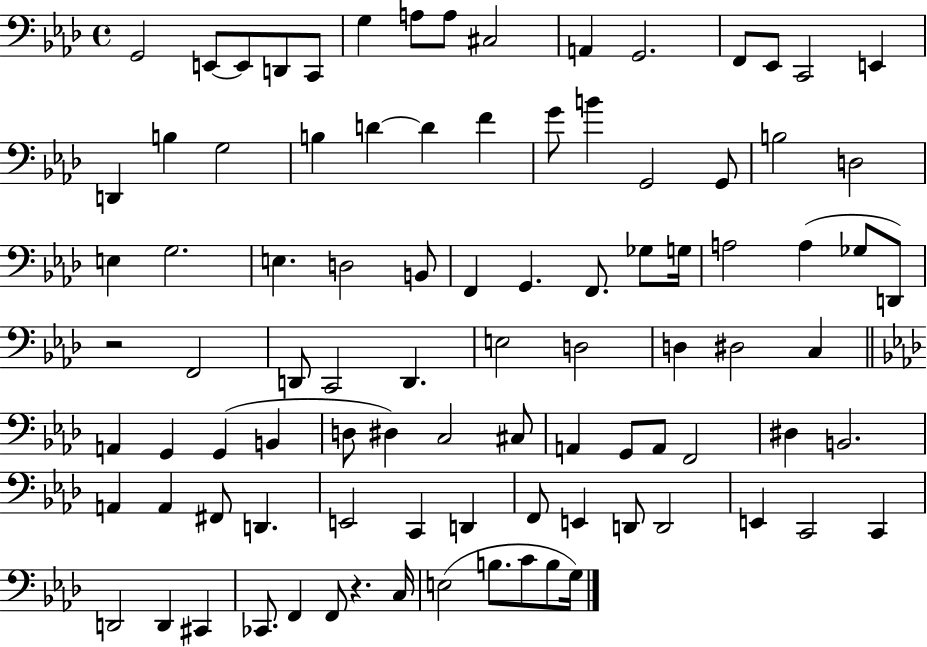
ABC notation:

X:1
T:
M:C
L:1/8
K:Ab clef=bass
G,,4 =E,,- =E,, =D,, C,, | G,2 =A, =A, ^C,4 | =A,,2 G,,6 | F,, E,, C,,4 =E,,2 |
=D,,2 =B,2 G,4 | =B,2 =D2- =D2 F2 | G =B2 G,,4 G,, | =B,4 =D,4 |
=E,2 G,6 | =E,3 =D,4 =B,, | F,,2 G,,3 F,,3/2 _G, =G,/2 | =A,4 (=A,2 _G, =D,,) |
z4 F,,4 | =D,, C,,4 =D,,3 | =E,4 =D,4 | =D,2 ^D,4 C,2 ||
K:Ab clef=bass
=A,,2 G,,2 (G,,2 =B,,2 | =D, ^D,2) C,4 ^C, | =A,,2 G,, =A,, F,,4 | ^D,2 =B,,6 |
=A,,2 =A,,2 ^F,, =D,,3 | =E,,4 C,,2 =D,,2 | F,, =E,,2 =D,, =D,,4 | =E,,2 C,,4 C,,2 |
=D,,4 =D,,2 ^C,,2 | _C,,3/2 F,,2 F,, z3 =C,/2 | (=E,4 =B,3/2 C =B, G,/2) |]